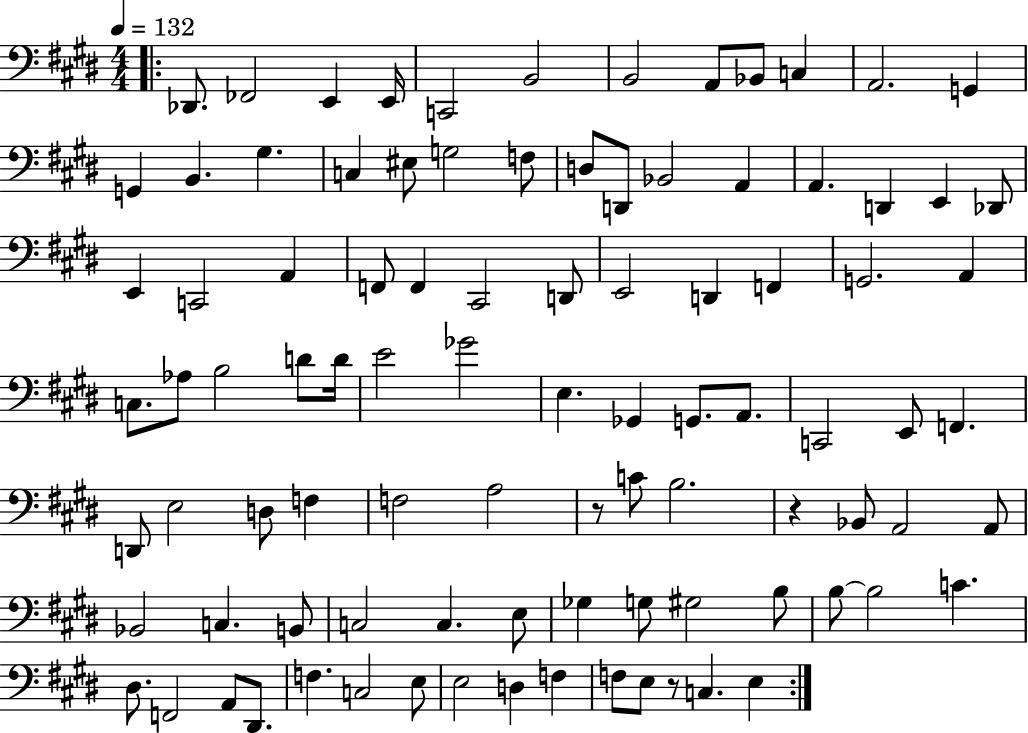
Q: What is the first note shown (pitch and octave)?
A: Db2